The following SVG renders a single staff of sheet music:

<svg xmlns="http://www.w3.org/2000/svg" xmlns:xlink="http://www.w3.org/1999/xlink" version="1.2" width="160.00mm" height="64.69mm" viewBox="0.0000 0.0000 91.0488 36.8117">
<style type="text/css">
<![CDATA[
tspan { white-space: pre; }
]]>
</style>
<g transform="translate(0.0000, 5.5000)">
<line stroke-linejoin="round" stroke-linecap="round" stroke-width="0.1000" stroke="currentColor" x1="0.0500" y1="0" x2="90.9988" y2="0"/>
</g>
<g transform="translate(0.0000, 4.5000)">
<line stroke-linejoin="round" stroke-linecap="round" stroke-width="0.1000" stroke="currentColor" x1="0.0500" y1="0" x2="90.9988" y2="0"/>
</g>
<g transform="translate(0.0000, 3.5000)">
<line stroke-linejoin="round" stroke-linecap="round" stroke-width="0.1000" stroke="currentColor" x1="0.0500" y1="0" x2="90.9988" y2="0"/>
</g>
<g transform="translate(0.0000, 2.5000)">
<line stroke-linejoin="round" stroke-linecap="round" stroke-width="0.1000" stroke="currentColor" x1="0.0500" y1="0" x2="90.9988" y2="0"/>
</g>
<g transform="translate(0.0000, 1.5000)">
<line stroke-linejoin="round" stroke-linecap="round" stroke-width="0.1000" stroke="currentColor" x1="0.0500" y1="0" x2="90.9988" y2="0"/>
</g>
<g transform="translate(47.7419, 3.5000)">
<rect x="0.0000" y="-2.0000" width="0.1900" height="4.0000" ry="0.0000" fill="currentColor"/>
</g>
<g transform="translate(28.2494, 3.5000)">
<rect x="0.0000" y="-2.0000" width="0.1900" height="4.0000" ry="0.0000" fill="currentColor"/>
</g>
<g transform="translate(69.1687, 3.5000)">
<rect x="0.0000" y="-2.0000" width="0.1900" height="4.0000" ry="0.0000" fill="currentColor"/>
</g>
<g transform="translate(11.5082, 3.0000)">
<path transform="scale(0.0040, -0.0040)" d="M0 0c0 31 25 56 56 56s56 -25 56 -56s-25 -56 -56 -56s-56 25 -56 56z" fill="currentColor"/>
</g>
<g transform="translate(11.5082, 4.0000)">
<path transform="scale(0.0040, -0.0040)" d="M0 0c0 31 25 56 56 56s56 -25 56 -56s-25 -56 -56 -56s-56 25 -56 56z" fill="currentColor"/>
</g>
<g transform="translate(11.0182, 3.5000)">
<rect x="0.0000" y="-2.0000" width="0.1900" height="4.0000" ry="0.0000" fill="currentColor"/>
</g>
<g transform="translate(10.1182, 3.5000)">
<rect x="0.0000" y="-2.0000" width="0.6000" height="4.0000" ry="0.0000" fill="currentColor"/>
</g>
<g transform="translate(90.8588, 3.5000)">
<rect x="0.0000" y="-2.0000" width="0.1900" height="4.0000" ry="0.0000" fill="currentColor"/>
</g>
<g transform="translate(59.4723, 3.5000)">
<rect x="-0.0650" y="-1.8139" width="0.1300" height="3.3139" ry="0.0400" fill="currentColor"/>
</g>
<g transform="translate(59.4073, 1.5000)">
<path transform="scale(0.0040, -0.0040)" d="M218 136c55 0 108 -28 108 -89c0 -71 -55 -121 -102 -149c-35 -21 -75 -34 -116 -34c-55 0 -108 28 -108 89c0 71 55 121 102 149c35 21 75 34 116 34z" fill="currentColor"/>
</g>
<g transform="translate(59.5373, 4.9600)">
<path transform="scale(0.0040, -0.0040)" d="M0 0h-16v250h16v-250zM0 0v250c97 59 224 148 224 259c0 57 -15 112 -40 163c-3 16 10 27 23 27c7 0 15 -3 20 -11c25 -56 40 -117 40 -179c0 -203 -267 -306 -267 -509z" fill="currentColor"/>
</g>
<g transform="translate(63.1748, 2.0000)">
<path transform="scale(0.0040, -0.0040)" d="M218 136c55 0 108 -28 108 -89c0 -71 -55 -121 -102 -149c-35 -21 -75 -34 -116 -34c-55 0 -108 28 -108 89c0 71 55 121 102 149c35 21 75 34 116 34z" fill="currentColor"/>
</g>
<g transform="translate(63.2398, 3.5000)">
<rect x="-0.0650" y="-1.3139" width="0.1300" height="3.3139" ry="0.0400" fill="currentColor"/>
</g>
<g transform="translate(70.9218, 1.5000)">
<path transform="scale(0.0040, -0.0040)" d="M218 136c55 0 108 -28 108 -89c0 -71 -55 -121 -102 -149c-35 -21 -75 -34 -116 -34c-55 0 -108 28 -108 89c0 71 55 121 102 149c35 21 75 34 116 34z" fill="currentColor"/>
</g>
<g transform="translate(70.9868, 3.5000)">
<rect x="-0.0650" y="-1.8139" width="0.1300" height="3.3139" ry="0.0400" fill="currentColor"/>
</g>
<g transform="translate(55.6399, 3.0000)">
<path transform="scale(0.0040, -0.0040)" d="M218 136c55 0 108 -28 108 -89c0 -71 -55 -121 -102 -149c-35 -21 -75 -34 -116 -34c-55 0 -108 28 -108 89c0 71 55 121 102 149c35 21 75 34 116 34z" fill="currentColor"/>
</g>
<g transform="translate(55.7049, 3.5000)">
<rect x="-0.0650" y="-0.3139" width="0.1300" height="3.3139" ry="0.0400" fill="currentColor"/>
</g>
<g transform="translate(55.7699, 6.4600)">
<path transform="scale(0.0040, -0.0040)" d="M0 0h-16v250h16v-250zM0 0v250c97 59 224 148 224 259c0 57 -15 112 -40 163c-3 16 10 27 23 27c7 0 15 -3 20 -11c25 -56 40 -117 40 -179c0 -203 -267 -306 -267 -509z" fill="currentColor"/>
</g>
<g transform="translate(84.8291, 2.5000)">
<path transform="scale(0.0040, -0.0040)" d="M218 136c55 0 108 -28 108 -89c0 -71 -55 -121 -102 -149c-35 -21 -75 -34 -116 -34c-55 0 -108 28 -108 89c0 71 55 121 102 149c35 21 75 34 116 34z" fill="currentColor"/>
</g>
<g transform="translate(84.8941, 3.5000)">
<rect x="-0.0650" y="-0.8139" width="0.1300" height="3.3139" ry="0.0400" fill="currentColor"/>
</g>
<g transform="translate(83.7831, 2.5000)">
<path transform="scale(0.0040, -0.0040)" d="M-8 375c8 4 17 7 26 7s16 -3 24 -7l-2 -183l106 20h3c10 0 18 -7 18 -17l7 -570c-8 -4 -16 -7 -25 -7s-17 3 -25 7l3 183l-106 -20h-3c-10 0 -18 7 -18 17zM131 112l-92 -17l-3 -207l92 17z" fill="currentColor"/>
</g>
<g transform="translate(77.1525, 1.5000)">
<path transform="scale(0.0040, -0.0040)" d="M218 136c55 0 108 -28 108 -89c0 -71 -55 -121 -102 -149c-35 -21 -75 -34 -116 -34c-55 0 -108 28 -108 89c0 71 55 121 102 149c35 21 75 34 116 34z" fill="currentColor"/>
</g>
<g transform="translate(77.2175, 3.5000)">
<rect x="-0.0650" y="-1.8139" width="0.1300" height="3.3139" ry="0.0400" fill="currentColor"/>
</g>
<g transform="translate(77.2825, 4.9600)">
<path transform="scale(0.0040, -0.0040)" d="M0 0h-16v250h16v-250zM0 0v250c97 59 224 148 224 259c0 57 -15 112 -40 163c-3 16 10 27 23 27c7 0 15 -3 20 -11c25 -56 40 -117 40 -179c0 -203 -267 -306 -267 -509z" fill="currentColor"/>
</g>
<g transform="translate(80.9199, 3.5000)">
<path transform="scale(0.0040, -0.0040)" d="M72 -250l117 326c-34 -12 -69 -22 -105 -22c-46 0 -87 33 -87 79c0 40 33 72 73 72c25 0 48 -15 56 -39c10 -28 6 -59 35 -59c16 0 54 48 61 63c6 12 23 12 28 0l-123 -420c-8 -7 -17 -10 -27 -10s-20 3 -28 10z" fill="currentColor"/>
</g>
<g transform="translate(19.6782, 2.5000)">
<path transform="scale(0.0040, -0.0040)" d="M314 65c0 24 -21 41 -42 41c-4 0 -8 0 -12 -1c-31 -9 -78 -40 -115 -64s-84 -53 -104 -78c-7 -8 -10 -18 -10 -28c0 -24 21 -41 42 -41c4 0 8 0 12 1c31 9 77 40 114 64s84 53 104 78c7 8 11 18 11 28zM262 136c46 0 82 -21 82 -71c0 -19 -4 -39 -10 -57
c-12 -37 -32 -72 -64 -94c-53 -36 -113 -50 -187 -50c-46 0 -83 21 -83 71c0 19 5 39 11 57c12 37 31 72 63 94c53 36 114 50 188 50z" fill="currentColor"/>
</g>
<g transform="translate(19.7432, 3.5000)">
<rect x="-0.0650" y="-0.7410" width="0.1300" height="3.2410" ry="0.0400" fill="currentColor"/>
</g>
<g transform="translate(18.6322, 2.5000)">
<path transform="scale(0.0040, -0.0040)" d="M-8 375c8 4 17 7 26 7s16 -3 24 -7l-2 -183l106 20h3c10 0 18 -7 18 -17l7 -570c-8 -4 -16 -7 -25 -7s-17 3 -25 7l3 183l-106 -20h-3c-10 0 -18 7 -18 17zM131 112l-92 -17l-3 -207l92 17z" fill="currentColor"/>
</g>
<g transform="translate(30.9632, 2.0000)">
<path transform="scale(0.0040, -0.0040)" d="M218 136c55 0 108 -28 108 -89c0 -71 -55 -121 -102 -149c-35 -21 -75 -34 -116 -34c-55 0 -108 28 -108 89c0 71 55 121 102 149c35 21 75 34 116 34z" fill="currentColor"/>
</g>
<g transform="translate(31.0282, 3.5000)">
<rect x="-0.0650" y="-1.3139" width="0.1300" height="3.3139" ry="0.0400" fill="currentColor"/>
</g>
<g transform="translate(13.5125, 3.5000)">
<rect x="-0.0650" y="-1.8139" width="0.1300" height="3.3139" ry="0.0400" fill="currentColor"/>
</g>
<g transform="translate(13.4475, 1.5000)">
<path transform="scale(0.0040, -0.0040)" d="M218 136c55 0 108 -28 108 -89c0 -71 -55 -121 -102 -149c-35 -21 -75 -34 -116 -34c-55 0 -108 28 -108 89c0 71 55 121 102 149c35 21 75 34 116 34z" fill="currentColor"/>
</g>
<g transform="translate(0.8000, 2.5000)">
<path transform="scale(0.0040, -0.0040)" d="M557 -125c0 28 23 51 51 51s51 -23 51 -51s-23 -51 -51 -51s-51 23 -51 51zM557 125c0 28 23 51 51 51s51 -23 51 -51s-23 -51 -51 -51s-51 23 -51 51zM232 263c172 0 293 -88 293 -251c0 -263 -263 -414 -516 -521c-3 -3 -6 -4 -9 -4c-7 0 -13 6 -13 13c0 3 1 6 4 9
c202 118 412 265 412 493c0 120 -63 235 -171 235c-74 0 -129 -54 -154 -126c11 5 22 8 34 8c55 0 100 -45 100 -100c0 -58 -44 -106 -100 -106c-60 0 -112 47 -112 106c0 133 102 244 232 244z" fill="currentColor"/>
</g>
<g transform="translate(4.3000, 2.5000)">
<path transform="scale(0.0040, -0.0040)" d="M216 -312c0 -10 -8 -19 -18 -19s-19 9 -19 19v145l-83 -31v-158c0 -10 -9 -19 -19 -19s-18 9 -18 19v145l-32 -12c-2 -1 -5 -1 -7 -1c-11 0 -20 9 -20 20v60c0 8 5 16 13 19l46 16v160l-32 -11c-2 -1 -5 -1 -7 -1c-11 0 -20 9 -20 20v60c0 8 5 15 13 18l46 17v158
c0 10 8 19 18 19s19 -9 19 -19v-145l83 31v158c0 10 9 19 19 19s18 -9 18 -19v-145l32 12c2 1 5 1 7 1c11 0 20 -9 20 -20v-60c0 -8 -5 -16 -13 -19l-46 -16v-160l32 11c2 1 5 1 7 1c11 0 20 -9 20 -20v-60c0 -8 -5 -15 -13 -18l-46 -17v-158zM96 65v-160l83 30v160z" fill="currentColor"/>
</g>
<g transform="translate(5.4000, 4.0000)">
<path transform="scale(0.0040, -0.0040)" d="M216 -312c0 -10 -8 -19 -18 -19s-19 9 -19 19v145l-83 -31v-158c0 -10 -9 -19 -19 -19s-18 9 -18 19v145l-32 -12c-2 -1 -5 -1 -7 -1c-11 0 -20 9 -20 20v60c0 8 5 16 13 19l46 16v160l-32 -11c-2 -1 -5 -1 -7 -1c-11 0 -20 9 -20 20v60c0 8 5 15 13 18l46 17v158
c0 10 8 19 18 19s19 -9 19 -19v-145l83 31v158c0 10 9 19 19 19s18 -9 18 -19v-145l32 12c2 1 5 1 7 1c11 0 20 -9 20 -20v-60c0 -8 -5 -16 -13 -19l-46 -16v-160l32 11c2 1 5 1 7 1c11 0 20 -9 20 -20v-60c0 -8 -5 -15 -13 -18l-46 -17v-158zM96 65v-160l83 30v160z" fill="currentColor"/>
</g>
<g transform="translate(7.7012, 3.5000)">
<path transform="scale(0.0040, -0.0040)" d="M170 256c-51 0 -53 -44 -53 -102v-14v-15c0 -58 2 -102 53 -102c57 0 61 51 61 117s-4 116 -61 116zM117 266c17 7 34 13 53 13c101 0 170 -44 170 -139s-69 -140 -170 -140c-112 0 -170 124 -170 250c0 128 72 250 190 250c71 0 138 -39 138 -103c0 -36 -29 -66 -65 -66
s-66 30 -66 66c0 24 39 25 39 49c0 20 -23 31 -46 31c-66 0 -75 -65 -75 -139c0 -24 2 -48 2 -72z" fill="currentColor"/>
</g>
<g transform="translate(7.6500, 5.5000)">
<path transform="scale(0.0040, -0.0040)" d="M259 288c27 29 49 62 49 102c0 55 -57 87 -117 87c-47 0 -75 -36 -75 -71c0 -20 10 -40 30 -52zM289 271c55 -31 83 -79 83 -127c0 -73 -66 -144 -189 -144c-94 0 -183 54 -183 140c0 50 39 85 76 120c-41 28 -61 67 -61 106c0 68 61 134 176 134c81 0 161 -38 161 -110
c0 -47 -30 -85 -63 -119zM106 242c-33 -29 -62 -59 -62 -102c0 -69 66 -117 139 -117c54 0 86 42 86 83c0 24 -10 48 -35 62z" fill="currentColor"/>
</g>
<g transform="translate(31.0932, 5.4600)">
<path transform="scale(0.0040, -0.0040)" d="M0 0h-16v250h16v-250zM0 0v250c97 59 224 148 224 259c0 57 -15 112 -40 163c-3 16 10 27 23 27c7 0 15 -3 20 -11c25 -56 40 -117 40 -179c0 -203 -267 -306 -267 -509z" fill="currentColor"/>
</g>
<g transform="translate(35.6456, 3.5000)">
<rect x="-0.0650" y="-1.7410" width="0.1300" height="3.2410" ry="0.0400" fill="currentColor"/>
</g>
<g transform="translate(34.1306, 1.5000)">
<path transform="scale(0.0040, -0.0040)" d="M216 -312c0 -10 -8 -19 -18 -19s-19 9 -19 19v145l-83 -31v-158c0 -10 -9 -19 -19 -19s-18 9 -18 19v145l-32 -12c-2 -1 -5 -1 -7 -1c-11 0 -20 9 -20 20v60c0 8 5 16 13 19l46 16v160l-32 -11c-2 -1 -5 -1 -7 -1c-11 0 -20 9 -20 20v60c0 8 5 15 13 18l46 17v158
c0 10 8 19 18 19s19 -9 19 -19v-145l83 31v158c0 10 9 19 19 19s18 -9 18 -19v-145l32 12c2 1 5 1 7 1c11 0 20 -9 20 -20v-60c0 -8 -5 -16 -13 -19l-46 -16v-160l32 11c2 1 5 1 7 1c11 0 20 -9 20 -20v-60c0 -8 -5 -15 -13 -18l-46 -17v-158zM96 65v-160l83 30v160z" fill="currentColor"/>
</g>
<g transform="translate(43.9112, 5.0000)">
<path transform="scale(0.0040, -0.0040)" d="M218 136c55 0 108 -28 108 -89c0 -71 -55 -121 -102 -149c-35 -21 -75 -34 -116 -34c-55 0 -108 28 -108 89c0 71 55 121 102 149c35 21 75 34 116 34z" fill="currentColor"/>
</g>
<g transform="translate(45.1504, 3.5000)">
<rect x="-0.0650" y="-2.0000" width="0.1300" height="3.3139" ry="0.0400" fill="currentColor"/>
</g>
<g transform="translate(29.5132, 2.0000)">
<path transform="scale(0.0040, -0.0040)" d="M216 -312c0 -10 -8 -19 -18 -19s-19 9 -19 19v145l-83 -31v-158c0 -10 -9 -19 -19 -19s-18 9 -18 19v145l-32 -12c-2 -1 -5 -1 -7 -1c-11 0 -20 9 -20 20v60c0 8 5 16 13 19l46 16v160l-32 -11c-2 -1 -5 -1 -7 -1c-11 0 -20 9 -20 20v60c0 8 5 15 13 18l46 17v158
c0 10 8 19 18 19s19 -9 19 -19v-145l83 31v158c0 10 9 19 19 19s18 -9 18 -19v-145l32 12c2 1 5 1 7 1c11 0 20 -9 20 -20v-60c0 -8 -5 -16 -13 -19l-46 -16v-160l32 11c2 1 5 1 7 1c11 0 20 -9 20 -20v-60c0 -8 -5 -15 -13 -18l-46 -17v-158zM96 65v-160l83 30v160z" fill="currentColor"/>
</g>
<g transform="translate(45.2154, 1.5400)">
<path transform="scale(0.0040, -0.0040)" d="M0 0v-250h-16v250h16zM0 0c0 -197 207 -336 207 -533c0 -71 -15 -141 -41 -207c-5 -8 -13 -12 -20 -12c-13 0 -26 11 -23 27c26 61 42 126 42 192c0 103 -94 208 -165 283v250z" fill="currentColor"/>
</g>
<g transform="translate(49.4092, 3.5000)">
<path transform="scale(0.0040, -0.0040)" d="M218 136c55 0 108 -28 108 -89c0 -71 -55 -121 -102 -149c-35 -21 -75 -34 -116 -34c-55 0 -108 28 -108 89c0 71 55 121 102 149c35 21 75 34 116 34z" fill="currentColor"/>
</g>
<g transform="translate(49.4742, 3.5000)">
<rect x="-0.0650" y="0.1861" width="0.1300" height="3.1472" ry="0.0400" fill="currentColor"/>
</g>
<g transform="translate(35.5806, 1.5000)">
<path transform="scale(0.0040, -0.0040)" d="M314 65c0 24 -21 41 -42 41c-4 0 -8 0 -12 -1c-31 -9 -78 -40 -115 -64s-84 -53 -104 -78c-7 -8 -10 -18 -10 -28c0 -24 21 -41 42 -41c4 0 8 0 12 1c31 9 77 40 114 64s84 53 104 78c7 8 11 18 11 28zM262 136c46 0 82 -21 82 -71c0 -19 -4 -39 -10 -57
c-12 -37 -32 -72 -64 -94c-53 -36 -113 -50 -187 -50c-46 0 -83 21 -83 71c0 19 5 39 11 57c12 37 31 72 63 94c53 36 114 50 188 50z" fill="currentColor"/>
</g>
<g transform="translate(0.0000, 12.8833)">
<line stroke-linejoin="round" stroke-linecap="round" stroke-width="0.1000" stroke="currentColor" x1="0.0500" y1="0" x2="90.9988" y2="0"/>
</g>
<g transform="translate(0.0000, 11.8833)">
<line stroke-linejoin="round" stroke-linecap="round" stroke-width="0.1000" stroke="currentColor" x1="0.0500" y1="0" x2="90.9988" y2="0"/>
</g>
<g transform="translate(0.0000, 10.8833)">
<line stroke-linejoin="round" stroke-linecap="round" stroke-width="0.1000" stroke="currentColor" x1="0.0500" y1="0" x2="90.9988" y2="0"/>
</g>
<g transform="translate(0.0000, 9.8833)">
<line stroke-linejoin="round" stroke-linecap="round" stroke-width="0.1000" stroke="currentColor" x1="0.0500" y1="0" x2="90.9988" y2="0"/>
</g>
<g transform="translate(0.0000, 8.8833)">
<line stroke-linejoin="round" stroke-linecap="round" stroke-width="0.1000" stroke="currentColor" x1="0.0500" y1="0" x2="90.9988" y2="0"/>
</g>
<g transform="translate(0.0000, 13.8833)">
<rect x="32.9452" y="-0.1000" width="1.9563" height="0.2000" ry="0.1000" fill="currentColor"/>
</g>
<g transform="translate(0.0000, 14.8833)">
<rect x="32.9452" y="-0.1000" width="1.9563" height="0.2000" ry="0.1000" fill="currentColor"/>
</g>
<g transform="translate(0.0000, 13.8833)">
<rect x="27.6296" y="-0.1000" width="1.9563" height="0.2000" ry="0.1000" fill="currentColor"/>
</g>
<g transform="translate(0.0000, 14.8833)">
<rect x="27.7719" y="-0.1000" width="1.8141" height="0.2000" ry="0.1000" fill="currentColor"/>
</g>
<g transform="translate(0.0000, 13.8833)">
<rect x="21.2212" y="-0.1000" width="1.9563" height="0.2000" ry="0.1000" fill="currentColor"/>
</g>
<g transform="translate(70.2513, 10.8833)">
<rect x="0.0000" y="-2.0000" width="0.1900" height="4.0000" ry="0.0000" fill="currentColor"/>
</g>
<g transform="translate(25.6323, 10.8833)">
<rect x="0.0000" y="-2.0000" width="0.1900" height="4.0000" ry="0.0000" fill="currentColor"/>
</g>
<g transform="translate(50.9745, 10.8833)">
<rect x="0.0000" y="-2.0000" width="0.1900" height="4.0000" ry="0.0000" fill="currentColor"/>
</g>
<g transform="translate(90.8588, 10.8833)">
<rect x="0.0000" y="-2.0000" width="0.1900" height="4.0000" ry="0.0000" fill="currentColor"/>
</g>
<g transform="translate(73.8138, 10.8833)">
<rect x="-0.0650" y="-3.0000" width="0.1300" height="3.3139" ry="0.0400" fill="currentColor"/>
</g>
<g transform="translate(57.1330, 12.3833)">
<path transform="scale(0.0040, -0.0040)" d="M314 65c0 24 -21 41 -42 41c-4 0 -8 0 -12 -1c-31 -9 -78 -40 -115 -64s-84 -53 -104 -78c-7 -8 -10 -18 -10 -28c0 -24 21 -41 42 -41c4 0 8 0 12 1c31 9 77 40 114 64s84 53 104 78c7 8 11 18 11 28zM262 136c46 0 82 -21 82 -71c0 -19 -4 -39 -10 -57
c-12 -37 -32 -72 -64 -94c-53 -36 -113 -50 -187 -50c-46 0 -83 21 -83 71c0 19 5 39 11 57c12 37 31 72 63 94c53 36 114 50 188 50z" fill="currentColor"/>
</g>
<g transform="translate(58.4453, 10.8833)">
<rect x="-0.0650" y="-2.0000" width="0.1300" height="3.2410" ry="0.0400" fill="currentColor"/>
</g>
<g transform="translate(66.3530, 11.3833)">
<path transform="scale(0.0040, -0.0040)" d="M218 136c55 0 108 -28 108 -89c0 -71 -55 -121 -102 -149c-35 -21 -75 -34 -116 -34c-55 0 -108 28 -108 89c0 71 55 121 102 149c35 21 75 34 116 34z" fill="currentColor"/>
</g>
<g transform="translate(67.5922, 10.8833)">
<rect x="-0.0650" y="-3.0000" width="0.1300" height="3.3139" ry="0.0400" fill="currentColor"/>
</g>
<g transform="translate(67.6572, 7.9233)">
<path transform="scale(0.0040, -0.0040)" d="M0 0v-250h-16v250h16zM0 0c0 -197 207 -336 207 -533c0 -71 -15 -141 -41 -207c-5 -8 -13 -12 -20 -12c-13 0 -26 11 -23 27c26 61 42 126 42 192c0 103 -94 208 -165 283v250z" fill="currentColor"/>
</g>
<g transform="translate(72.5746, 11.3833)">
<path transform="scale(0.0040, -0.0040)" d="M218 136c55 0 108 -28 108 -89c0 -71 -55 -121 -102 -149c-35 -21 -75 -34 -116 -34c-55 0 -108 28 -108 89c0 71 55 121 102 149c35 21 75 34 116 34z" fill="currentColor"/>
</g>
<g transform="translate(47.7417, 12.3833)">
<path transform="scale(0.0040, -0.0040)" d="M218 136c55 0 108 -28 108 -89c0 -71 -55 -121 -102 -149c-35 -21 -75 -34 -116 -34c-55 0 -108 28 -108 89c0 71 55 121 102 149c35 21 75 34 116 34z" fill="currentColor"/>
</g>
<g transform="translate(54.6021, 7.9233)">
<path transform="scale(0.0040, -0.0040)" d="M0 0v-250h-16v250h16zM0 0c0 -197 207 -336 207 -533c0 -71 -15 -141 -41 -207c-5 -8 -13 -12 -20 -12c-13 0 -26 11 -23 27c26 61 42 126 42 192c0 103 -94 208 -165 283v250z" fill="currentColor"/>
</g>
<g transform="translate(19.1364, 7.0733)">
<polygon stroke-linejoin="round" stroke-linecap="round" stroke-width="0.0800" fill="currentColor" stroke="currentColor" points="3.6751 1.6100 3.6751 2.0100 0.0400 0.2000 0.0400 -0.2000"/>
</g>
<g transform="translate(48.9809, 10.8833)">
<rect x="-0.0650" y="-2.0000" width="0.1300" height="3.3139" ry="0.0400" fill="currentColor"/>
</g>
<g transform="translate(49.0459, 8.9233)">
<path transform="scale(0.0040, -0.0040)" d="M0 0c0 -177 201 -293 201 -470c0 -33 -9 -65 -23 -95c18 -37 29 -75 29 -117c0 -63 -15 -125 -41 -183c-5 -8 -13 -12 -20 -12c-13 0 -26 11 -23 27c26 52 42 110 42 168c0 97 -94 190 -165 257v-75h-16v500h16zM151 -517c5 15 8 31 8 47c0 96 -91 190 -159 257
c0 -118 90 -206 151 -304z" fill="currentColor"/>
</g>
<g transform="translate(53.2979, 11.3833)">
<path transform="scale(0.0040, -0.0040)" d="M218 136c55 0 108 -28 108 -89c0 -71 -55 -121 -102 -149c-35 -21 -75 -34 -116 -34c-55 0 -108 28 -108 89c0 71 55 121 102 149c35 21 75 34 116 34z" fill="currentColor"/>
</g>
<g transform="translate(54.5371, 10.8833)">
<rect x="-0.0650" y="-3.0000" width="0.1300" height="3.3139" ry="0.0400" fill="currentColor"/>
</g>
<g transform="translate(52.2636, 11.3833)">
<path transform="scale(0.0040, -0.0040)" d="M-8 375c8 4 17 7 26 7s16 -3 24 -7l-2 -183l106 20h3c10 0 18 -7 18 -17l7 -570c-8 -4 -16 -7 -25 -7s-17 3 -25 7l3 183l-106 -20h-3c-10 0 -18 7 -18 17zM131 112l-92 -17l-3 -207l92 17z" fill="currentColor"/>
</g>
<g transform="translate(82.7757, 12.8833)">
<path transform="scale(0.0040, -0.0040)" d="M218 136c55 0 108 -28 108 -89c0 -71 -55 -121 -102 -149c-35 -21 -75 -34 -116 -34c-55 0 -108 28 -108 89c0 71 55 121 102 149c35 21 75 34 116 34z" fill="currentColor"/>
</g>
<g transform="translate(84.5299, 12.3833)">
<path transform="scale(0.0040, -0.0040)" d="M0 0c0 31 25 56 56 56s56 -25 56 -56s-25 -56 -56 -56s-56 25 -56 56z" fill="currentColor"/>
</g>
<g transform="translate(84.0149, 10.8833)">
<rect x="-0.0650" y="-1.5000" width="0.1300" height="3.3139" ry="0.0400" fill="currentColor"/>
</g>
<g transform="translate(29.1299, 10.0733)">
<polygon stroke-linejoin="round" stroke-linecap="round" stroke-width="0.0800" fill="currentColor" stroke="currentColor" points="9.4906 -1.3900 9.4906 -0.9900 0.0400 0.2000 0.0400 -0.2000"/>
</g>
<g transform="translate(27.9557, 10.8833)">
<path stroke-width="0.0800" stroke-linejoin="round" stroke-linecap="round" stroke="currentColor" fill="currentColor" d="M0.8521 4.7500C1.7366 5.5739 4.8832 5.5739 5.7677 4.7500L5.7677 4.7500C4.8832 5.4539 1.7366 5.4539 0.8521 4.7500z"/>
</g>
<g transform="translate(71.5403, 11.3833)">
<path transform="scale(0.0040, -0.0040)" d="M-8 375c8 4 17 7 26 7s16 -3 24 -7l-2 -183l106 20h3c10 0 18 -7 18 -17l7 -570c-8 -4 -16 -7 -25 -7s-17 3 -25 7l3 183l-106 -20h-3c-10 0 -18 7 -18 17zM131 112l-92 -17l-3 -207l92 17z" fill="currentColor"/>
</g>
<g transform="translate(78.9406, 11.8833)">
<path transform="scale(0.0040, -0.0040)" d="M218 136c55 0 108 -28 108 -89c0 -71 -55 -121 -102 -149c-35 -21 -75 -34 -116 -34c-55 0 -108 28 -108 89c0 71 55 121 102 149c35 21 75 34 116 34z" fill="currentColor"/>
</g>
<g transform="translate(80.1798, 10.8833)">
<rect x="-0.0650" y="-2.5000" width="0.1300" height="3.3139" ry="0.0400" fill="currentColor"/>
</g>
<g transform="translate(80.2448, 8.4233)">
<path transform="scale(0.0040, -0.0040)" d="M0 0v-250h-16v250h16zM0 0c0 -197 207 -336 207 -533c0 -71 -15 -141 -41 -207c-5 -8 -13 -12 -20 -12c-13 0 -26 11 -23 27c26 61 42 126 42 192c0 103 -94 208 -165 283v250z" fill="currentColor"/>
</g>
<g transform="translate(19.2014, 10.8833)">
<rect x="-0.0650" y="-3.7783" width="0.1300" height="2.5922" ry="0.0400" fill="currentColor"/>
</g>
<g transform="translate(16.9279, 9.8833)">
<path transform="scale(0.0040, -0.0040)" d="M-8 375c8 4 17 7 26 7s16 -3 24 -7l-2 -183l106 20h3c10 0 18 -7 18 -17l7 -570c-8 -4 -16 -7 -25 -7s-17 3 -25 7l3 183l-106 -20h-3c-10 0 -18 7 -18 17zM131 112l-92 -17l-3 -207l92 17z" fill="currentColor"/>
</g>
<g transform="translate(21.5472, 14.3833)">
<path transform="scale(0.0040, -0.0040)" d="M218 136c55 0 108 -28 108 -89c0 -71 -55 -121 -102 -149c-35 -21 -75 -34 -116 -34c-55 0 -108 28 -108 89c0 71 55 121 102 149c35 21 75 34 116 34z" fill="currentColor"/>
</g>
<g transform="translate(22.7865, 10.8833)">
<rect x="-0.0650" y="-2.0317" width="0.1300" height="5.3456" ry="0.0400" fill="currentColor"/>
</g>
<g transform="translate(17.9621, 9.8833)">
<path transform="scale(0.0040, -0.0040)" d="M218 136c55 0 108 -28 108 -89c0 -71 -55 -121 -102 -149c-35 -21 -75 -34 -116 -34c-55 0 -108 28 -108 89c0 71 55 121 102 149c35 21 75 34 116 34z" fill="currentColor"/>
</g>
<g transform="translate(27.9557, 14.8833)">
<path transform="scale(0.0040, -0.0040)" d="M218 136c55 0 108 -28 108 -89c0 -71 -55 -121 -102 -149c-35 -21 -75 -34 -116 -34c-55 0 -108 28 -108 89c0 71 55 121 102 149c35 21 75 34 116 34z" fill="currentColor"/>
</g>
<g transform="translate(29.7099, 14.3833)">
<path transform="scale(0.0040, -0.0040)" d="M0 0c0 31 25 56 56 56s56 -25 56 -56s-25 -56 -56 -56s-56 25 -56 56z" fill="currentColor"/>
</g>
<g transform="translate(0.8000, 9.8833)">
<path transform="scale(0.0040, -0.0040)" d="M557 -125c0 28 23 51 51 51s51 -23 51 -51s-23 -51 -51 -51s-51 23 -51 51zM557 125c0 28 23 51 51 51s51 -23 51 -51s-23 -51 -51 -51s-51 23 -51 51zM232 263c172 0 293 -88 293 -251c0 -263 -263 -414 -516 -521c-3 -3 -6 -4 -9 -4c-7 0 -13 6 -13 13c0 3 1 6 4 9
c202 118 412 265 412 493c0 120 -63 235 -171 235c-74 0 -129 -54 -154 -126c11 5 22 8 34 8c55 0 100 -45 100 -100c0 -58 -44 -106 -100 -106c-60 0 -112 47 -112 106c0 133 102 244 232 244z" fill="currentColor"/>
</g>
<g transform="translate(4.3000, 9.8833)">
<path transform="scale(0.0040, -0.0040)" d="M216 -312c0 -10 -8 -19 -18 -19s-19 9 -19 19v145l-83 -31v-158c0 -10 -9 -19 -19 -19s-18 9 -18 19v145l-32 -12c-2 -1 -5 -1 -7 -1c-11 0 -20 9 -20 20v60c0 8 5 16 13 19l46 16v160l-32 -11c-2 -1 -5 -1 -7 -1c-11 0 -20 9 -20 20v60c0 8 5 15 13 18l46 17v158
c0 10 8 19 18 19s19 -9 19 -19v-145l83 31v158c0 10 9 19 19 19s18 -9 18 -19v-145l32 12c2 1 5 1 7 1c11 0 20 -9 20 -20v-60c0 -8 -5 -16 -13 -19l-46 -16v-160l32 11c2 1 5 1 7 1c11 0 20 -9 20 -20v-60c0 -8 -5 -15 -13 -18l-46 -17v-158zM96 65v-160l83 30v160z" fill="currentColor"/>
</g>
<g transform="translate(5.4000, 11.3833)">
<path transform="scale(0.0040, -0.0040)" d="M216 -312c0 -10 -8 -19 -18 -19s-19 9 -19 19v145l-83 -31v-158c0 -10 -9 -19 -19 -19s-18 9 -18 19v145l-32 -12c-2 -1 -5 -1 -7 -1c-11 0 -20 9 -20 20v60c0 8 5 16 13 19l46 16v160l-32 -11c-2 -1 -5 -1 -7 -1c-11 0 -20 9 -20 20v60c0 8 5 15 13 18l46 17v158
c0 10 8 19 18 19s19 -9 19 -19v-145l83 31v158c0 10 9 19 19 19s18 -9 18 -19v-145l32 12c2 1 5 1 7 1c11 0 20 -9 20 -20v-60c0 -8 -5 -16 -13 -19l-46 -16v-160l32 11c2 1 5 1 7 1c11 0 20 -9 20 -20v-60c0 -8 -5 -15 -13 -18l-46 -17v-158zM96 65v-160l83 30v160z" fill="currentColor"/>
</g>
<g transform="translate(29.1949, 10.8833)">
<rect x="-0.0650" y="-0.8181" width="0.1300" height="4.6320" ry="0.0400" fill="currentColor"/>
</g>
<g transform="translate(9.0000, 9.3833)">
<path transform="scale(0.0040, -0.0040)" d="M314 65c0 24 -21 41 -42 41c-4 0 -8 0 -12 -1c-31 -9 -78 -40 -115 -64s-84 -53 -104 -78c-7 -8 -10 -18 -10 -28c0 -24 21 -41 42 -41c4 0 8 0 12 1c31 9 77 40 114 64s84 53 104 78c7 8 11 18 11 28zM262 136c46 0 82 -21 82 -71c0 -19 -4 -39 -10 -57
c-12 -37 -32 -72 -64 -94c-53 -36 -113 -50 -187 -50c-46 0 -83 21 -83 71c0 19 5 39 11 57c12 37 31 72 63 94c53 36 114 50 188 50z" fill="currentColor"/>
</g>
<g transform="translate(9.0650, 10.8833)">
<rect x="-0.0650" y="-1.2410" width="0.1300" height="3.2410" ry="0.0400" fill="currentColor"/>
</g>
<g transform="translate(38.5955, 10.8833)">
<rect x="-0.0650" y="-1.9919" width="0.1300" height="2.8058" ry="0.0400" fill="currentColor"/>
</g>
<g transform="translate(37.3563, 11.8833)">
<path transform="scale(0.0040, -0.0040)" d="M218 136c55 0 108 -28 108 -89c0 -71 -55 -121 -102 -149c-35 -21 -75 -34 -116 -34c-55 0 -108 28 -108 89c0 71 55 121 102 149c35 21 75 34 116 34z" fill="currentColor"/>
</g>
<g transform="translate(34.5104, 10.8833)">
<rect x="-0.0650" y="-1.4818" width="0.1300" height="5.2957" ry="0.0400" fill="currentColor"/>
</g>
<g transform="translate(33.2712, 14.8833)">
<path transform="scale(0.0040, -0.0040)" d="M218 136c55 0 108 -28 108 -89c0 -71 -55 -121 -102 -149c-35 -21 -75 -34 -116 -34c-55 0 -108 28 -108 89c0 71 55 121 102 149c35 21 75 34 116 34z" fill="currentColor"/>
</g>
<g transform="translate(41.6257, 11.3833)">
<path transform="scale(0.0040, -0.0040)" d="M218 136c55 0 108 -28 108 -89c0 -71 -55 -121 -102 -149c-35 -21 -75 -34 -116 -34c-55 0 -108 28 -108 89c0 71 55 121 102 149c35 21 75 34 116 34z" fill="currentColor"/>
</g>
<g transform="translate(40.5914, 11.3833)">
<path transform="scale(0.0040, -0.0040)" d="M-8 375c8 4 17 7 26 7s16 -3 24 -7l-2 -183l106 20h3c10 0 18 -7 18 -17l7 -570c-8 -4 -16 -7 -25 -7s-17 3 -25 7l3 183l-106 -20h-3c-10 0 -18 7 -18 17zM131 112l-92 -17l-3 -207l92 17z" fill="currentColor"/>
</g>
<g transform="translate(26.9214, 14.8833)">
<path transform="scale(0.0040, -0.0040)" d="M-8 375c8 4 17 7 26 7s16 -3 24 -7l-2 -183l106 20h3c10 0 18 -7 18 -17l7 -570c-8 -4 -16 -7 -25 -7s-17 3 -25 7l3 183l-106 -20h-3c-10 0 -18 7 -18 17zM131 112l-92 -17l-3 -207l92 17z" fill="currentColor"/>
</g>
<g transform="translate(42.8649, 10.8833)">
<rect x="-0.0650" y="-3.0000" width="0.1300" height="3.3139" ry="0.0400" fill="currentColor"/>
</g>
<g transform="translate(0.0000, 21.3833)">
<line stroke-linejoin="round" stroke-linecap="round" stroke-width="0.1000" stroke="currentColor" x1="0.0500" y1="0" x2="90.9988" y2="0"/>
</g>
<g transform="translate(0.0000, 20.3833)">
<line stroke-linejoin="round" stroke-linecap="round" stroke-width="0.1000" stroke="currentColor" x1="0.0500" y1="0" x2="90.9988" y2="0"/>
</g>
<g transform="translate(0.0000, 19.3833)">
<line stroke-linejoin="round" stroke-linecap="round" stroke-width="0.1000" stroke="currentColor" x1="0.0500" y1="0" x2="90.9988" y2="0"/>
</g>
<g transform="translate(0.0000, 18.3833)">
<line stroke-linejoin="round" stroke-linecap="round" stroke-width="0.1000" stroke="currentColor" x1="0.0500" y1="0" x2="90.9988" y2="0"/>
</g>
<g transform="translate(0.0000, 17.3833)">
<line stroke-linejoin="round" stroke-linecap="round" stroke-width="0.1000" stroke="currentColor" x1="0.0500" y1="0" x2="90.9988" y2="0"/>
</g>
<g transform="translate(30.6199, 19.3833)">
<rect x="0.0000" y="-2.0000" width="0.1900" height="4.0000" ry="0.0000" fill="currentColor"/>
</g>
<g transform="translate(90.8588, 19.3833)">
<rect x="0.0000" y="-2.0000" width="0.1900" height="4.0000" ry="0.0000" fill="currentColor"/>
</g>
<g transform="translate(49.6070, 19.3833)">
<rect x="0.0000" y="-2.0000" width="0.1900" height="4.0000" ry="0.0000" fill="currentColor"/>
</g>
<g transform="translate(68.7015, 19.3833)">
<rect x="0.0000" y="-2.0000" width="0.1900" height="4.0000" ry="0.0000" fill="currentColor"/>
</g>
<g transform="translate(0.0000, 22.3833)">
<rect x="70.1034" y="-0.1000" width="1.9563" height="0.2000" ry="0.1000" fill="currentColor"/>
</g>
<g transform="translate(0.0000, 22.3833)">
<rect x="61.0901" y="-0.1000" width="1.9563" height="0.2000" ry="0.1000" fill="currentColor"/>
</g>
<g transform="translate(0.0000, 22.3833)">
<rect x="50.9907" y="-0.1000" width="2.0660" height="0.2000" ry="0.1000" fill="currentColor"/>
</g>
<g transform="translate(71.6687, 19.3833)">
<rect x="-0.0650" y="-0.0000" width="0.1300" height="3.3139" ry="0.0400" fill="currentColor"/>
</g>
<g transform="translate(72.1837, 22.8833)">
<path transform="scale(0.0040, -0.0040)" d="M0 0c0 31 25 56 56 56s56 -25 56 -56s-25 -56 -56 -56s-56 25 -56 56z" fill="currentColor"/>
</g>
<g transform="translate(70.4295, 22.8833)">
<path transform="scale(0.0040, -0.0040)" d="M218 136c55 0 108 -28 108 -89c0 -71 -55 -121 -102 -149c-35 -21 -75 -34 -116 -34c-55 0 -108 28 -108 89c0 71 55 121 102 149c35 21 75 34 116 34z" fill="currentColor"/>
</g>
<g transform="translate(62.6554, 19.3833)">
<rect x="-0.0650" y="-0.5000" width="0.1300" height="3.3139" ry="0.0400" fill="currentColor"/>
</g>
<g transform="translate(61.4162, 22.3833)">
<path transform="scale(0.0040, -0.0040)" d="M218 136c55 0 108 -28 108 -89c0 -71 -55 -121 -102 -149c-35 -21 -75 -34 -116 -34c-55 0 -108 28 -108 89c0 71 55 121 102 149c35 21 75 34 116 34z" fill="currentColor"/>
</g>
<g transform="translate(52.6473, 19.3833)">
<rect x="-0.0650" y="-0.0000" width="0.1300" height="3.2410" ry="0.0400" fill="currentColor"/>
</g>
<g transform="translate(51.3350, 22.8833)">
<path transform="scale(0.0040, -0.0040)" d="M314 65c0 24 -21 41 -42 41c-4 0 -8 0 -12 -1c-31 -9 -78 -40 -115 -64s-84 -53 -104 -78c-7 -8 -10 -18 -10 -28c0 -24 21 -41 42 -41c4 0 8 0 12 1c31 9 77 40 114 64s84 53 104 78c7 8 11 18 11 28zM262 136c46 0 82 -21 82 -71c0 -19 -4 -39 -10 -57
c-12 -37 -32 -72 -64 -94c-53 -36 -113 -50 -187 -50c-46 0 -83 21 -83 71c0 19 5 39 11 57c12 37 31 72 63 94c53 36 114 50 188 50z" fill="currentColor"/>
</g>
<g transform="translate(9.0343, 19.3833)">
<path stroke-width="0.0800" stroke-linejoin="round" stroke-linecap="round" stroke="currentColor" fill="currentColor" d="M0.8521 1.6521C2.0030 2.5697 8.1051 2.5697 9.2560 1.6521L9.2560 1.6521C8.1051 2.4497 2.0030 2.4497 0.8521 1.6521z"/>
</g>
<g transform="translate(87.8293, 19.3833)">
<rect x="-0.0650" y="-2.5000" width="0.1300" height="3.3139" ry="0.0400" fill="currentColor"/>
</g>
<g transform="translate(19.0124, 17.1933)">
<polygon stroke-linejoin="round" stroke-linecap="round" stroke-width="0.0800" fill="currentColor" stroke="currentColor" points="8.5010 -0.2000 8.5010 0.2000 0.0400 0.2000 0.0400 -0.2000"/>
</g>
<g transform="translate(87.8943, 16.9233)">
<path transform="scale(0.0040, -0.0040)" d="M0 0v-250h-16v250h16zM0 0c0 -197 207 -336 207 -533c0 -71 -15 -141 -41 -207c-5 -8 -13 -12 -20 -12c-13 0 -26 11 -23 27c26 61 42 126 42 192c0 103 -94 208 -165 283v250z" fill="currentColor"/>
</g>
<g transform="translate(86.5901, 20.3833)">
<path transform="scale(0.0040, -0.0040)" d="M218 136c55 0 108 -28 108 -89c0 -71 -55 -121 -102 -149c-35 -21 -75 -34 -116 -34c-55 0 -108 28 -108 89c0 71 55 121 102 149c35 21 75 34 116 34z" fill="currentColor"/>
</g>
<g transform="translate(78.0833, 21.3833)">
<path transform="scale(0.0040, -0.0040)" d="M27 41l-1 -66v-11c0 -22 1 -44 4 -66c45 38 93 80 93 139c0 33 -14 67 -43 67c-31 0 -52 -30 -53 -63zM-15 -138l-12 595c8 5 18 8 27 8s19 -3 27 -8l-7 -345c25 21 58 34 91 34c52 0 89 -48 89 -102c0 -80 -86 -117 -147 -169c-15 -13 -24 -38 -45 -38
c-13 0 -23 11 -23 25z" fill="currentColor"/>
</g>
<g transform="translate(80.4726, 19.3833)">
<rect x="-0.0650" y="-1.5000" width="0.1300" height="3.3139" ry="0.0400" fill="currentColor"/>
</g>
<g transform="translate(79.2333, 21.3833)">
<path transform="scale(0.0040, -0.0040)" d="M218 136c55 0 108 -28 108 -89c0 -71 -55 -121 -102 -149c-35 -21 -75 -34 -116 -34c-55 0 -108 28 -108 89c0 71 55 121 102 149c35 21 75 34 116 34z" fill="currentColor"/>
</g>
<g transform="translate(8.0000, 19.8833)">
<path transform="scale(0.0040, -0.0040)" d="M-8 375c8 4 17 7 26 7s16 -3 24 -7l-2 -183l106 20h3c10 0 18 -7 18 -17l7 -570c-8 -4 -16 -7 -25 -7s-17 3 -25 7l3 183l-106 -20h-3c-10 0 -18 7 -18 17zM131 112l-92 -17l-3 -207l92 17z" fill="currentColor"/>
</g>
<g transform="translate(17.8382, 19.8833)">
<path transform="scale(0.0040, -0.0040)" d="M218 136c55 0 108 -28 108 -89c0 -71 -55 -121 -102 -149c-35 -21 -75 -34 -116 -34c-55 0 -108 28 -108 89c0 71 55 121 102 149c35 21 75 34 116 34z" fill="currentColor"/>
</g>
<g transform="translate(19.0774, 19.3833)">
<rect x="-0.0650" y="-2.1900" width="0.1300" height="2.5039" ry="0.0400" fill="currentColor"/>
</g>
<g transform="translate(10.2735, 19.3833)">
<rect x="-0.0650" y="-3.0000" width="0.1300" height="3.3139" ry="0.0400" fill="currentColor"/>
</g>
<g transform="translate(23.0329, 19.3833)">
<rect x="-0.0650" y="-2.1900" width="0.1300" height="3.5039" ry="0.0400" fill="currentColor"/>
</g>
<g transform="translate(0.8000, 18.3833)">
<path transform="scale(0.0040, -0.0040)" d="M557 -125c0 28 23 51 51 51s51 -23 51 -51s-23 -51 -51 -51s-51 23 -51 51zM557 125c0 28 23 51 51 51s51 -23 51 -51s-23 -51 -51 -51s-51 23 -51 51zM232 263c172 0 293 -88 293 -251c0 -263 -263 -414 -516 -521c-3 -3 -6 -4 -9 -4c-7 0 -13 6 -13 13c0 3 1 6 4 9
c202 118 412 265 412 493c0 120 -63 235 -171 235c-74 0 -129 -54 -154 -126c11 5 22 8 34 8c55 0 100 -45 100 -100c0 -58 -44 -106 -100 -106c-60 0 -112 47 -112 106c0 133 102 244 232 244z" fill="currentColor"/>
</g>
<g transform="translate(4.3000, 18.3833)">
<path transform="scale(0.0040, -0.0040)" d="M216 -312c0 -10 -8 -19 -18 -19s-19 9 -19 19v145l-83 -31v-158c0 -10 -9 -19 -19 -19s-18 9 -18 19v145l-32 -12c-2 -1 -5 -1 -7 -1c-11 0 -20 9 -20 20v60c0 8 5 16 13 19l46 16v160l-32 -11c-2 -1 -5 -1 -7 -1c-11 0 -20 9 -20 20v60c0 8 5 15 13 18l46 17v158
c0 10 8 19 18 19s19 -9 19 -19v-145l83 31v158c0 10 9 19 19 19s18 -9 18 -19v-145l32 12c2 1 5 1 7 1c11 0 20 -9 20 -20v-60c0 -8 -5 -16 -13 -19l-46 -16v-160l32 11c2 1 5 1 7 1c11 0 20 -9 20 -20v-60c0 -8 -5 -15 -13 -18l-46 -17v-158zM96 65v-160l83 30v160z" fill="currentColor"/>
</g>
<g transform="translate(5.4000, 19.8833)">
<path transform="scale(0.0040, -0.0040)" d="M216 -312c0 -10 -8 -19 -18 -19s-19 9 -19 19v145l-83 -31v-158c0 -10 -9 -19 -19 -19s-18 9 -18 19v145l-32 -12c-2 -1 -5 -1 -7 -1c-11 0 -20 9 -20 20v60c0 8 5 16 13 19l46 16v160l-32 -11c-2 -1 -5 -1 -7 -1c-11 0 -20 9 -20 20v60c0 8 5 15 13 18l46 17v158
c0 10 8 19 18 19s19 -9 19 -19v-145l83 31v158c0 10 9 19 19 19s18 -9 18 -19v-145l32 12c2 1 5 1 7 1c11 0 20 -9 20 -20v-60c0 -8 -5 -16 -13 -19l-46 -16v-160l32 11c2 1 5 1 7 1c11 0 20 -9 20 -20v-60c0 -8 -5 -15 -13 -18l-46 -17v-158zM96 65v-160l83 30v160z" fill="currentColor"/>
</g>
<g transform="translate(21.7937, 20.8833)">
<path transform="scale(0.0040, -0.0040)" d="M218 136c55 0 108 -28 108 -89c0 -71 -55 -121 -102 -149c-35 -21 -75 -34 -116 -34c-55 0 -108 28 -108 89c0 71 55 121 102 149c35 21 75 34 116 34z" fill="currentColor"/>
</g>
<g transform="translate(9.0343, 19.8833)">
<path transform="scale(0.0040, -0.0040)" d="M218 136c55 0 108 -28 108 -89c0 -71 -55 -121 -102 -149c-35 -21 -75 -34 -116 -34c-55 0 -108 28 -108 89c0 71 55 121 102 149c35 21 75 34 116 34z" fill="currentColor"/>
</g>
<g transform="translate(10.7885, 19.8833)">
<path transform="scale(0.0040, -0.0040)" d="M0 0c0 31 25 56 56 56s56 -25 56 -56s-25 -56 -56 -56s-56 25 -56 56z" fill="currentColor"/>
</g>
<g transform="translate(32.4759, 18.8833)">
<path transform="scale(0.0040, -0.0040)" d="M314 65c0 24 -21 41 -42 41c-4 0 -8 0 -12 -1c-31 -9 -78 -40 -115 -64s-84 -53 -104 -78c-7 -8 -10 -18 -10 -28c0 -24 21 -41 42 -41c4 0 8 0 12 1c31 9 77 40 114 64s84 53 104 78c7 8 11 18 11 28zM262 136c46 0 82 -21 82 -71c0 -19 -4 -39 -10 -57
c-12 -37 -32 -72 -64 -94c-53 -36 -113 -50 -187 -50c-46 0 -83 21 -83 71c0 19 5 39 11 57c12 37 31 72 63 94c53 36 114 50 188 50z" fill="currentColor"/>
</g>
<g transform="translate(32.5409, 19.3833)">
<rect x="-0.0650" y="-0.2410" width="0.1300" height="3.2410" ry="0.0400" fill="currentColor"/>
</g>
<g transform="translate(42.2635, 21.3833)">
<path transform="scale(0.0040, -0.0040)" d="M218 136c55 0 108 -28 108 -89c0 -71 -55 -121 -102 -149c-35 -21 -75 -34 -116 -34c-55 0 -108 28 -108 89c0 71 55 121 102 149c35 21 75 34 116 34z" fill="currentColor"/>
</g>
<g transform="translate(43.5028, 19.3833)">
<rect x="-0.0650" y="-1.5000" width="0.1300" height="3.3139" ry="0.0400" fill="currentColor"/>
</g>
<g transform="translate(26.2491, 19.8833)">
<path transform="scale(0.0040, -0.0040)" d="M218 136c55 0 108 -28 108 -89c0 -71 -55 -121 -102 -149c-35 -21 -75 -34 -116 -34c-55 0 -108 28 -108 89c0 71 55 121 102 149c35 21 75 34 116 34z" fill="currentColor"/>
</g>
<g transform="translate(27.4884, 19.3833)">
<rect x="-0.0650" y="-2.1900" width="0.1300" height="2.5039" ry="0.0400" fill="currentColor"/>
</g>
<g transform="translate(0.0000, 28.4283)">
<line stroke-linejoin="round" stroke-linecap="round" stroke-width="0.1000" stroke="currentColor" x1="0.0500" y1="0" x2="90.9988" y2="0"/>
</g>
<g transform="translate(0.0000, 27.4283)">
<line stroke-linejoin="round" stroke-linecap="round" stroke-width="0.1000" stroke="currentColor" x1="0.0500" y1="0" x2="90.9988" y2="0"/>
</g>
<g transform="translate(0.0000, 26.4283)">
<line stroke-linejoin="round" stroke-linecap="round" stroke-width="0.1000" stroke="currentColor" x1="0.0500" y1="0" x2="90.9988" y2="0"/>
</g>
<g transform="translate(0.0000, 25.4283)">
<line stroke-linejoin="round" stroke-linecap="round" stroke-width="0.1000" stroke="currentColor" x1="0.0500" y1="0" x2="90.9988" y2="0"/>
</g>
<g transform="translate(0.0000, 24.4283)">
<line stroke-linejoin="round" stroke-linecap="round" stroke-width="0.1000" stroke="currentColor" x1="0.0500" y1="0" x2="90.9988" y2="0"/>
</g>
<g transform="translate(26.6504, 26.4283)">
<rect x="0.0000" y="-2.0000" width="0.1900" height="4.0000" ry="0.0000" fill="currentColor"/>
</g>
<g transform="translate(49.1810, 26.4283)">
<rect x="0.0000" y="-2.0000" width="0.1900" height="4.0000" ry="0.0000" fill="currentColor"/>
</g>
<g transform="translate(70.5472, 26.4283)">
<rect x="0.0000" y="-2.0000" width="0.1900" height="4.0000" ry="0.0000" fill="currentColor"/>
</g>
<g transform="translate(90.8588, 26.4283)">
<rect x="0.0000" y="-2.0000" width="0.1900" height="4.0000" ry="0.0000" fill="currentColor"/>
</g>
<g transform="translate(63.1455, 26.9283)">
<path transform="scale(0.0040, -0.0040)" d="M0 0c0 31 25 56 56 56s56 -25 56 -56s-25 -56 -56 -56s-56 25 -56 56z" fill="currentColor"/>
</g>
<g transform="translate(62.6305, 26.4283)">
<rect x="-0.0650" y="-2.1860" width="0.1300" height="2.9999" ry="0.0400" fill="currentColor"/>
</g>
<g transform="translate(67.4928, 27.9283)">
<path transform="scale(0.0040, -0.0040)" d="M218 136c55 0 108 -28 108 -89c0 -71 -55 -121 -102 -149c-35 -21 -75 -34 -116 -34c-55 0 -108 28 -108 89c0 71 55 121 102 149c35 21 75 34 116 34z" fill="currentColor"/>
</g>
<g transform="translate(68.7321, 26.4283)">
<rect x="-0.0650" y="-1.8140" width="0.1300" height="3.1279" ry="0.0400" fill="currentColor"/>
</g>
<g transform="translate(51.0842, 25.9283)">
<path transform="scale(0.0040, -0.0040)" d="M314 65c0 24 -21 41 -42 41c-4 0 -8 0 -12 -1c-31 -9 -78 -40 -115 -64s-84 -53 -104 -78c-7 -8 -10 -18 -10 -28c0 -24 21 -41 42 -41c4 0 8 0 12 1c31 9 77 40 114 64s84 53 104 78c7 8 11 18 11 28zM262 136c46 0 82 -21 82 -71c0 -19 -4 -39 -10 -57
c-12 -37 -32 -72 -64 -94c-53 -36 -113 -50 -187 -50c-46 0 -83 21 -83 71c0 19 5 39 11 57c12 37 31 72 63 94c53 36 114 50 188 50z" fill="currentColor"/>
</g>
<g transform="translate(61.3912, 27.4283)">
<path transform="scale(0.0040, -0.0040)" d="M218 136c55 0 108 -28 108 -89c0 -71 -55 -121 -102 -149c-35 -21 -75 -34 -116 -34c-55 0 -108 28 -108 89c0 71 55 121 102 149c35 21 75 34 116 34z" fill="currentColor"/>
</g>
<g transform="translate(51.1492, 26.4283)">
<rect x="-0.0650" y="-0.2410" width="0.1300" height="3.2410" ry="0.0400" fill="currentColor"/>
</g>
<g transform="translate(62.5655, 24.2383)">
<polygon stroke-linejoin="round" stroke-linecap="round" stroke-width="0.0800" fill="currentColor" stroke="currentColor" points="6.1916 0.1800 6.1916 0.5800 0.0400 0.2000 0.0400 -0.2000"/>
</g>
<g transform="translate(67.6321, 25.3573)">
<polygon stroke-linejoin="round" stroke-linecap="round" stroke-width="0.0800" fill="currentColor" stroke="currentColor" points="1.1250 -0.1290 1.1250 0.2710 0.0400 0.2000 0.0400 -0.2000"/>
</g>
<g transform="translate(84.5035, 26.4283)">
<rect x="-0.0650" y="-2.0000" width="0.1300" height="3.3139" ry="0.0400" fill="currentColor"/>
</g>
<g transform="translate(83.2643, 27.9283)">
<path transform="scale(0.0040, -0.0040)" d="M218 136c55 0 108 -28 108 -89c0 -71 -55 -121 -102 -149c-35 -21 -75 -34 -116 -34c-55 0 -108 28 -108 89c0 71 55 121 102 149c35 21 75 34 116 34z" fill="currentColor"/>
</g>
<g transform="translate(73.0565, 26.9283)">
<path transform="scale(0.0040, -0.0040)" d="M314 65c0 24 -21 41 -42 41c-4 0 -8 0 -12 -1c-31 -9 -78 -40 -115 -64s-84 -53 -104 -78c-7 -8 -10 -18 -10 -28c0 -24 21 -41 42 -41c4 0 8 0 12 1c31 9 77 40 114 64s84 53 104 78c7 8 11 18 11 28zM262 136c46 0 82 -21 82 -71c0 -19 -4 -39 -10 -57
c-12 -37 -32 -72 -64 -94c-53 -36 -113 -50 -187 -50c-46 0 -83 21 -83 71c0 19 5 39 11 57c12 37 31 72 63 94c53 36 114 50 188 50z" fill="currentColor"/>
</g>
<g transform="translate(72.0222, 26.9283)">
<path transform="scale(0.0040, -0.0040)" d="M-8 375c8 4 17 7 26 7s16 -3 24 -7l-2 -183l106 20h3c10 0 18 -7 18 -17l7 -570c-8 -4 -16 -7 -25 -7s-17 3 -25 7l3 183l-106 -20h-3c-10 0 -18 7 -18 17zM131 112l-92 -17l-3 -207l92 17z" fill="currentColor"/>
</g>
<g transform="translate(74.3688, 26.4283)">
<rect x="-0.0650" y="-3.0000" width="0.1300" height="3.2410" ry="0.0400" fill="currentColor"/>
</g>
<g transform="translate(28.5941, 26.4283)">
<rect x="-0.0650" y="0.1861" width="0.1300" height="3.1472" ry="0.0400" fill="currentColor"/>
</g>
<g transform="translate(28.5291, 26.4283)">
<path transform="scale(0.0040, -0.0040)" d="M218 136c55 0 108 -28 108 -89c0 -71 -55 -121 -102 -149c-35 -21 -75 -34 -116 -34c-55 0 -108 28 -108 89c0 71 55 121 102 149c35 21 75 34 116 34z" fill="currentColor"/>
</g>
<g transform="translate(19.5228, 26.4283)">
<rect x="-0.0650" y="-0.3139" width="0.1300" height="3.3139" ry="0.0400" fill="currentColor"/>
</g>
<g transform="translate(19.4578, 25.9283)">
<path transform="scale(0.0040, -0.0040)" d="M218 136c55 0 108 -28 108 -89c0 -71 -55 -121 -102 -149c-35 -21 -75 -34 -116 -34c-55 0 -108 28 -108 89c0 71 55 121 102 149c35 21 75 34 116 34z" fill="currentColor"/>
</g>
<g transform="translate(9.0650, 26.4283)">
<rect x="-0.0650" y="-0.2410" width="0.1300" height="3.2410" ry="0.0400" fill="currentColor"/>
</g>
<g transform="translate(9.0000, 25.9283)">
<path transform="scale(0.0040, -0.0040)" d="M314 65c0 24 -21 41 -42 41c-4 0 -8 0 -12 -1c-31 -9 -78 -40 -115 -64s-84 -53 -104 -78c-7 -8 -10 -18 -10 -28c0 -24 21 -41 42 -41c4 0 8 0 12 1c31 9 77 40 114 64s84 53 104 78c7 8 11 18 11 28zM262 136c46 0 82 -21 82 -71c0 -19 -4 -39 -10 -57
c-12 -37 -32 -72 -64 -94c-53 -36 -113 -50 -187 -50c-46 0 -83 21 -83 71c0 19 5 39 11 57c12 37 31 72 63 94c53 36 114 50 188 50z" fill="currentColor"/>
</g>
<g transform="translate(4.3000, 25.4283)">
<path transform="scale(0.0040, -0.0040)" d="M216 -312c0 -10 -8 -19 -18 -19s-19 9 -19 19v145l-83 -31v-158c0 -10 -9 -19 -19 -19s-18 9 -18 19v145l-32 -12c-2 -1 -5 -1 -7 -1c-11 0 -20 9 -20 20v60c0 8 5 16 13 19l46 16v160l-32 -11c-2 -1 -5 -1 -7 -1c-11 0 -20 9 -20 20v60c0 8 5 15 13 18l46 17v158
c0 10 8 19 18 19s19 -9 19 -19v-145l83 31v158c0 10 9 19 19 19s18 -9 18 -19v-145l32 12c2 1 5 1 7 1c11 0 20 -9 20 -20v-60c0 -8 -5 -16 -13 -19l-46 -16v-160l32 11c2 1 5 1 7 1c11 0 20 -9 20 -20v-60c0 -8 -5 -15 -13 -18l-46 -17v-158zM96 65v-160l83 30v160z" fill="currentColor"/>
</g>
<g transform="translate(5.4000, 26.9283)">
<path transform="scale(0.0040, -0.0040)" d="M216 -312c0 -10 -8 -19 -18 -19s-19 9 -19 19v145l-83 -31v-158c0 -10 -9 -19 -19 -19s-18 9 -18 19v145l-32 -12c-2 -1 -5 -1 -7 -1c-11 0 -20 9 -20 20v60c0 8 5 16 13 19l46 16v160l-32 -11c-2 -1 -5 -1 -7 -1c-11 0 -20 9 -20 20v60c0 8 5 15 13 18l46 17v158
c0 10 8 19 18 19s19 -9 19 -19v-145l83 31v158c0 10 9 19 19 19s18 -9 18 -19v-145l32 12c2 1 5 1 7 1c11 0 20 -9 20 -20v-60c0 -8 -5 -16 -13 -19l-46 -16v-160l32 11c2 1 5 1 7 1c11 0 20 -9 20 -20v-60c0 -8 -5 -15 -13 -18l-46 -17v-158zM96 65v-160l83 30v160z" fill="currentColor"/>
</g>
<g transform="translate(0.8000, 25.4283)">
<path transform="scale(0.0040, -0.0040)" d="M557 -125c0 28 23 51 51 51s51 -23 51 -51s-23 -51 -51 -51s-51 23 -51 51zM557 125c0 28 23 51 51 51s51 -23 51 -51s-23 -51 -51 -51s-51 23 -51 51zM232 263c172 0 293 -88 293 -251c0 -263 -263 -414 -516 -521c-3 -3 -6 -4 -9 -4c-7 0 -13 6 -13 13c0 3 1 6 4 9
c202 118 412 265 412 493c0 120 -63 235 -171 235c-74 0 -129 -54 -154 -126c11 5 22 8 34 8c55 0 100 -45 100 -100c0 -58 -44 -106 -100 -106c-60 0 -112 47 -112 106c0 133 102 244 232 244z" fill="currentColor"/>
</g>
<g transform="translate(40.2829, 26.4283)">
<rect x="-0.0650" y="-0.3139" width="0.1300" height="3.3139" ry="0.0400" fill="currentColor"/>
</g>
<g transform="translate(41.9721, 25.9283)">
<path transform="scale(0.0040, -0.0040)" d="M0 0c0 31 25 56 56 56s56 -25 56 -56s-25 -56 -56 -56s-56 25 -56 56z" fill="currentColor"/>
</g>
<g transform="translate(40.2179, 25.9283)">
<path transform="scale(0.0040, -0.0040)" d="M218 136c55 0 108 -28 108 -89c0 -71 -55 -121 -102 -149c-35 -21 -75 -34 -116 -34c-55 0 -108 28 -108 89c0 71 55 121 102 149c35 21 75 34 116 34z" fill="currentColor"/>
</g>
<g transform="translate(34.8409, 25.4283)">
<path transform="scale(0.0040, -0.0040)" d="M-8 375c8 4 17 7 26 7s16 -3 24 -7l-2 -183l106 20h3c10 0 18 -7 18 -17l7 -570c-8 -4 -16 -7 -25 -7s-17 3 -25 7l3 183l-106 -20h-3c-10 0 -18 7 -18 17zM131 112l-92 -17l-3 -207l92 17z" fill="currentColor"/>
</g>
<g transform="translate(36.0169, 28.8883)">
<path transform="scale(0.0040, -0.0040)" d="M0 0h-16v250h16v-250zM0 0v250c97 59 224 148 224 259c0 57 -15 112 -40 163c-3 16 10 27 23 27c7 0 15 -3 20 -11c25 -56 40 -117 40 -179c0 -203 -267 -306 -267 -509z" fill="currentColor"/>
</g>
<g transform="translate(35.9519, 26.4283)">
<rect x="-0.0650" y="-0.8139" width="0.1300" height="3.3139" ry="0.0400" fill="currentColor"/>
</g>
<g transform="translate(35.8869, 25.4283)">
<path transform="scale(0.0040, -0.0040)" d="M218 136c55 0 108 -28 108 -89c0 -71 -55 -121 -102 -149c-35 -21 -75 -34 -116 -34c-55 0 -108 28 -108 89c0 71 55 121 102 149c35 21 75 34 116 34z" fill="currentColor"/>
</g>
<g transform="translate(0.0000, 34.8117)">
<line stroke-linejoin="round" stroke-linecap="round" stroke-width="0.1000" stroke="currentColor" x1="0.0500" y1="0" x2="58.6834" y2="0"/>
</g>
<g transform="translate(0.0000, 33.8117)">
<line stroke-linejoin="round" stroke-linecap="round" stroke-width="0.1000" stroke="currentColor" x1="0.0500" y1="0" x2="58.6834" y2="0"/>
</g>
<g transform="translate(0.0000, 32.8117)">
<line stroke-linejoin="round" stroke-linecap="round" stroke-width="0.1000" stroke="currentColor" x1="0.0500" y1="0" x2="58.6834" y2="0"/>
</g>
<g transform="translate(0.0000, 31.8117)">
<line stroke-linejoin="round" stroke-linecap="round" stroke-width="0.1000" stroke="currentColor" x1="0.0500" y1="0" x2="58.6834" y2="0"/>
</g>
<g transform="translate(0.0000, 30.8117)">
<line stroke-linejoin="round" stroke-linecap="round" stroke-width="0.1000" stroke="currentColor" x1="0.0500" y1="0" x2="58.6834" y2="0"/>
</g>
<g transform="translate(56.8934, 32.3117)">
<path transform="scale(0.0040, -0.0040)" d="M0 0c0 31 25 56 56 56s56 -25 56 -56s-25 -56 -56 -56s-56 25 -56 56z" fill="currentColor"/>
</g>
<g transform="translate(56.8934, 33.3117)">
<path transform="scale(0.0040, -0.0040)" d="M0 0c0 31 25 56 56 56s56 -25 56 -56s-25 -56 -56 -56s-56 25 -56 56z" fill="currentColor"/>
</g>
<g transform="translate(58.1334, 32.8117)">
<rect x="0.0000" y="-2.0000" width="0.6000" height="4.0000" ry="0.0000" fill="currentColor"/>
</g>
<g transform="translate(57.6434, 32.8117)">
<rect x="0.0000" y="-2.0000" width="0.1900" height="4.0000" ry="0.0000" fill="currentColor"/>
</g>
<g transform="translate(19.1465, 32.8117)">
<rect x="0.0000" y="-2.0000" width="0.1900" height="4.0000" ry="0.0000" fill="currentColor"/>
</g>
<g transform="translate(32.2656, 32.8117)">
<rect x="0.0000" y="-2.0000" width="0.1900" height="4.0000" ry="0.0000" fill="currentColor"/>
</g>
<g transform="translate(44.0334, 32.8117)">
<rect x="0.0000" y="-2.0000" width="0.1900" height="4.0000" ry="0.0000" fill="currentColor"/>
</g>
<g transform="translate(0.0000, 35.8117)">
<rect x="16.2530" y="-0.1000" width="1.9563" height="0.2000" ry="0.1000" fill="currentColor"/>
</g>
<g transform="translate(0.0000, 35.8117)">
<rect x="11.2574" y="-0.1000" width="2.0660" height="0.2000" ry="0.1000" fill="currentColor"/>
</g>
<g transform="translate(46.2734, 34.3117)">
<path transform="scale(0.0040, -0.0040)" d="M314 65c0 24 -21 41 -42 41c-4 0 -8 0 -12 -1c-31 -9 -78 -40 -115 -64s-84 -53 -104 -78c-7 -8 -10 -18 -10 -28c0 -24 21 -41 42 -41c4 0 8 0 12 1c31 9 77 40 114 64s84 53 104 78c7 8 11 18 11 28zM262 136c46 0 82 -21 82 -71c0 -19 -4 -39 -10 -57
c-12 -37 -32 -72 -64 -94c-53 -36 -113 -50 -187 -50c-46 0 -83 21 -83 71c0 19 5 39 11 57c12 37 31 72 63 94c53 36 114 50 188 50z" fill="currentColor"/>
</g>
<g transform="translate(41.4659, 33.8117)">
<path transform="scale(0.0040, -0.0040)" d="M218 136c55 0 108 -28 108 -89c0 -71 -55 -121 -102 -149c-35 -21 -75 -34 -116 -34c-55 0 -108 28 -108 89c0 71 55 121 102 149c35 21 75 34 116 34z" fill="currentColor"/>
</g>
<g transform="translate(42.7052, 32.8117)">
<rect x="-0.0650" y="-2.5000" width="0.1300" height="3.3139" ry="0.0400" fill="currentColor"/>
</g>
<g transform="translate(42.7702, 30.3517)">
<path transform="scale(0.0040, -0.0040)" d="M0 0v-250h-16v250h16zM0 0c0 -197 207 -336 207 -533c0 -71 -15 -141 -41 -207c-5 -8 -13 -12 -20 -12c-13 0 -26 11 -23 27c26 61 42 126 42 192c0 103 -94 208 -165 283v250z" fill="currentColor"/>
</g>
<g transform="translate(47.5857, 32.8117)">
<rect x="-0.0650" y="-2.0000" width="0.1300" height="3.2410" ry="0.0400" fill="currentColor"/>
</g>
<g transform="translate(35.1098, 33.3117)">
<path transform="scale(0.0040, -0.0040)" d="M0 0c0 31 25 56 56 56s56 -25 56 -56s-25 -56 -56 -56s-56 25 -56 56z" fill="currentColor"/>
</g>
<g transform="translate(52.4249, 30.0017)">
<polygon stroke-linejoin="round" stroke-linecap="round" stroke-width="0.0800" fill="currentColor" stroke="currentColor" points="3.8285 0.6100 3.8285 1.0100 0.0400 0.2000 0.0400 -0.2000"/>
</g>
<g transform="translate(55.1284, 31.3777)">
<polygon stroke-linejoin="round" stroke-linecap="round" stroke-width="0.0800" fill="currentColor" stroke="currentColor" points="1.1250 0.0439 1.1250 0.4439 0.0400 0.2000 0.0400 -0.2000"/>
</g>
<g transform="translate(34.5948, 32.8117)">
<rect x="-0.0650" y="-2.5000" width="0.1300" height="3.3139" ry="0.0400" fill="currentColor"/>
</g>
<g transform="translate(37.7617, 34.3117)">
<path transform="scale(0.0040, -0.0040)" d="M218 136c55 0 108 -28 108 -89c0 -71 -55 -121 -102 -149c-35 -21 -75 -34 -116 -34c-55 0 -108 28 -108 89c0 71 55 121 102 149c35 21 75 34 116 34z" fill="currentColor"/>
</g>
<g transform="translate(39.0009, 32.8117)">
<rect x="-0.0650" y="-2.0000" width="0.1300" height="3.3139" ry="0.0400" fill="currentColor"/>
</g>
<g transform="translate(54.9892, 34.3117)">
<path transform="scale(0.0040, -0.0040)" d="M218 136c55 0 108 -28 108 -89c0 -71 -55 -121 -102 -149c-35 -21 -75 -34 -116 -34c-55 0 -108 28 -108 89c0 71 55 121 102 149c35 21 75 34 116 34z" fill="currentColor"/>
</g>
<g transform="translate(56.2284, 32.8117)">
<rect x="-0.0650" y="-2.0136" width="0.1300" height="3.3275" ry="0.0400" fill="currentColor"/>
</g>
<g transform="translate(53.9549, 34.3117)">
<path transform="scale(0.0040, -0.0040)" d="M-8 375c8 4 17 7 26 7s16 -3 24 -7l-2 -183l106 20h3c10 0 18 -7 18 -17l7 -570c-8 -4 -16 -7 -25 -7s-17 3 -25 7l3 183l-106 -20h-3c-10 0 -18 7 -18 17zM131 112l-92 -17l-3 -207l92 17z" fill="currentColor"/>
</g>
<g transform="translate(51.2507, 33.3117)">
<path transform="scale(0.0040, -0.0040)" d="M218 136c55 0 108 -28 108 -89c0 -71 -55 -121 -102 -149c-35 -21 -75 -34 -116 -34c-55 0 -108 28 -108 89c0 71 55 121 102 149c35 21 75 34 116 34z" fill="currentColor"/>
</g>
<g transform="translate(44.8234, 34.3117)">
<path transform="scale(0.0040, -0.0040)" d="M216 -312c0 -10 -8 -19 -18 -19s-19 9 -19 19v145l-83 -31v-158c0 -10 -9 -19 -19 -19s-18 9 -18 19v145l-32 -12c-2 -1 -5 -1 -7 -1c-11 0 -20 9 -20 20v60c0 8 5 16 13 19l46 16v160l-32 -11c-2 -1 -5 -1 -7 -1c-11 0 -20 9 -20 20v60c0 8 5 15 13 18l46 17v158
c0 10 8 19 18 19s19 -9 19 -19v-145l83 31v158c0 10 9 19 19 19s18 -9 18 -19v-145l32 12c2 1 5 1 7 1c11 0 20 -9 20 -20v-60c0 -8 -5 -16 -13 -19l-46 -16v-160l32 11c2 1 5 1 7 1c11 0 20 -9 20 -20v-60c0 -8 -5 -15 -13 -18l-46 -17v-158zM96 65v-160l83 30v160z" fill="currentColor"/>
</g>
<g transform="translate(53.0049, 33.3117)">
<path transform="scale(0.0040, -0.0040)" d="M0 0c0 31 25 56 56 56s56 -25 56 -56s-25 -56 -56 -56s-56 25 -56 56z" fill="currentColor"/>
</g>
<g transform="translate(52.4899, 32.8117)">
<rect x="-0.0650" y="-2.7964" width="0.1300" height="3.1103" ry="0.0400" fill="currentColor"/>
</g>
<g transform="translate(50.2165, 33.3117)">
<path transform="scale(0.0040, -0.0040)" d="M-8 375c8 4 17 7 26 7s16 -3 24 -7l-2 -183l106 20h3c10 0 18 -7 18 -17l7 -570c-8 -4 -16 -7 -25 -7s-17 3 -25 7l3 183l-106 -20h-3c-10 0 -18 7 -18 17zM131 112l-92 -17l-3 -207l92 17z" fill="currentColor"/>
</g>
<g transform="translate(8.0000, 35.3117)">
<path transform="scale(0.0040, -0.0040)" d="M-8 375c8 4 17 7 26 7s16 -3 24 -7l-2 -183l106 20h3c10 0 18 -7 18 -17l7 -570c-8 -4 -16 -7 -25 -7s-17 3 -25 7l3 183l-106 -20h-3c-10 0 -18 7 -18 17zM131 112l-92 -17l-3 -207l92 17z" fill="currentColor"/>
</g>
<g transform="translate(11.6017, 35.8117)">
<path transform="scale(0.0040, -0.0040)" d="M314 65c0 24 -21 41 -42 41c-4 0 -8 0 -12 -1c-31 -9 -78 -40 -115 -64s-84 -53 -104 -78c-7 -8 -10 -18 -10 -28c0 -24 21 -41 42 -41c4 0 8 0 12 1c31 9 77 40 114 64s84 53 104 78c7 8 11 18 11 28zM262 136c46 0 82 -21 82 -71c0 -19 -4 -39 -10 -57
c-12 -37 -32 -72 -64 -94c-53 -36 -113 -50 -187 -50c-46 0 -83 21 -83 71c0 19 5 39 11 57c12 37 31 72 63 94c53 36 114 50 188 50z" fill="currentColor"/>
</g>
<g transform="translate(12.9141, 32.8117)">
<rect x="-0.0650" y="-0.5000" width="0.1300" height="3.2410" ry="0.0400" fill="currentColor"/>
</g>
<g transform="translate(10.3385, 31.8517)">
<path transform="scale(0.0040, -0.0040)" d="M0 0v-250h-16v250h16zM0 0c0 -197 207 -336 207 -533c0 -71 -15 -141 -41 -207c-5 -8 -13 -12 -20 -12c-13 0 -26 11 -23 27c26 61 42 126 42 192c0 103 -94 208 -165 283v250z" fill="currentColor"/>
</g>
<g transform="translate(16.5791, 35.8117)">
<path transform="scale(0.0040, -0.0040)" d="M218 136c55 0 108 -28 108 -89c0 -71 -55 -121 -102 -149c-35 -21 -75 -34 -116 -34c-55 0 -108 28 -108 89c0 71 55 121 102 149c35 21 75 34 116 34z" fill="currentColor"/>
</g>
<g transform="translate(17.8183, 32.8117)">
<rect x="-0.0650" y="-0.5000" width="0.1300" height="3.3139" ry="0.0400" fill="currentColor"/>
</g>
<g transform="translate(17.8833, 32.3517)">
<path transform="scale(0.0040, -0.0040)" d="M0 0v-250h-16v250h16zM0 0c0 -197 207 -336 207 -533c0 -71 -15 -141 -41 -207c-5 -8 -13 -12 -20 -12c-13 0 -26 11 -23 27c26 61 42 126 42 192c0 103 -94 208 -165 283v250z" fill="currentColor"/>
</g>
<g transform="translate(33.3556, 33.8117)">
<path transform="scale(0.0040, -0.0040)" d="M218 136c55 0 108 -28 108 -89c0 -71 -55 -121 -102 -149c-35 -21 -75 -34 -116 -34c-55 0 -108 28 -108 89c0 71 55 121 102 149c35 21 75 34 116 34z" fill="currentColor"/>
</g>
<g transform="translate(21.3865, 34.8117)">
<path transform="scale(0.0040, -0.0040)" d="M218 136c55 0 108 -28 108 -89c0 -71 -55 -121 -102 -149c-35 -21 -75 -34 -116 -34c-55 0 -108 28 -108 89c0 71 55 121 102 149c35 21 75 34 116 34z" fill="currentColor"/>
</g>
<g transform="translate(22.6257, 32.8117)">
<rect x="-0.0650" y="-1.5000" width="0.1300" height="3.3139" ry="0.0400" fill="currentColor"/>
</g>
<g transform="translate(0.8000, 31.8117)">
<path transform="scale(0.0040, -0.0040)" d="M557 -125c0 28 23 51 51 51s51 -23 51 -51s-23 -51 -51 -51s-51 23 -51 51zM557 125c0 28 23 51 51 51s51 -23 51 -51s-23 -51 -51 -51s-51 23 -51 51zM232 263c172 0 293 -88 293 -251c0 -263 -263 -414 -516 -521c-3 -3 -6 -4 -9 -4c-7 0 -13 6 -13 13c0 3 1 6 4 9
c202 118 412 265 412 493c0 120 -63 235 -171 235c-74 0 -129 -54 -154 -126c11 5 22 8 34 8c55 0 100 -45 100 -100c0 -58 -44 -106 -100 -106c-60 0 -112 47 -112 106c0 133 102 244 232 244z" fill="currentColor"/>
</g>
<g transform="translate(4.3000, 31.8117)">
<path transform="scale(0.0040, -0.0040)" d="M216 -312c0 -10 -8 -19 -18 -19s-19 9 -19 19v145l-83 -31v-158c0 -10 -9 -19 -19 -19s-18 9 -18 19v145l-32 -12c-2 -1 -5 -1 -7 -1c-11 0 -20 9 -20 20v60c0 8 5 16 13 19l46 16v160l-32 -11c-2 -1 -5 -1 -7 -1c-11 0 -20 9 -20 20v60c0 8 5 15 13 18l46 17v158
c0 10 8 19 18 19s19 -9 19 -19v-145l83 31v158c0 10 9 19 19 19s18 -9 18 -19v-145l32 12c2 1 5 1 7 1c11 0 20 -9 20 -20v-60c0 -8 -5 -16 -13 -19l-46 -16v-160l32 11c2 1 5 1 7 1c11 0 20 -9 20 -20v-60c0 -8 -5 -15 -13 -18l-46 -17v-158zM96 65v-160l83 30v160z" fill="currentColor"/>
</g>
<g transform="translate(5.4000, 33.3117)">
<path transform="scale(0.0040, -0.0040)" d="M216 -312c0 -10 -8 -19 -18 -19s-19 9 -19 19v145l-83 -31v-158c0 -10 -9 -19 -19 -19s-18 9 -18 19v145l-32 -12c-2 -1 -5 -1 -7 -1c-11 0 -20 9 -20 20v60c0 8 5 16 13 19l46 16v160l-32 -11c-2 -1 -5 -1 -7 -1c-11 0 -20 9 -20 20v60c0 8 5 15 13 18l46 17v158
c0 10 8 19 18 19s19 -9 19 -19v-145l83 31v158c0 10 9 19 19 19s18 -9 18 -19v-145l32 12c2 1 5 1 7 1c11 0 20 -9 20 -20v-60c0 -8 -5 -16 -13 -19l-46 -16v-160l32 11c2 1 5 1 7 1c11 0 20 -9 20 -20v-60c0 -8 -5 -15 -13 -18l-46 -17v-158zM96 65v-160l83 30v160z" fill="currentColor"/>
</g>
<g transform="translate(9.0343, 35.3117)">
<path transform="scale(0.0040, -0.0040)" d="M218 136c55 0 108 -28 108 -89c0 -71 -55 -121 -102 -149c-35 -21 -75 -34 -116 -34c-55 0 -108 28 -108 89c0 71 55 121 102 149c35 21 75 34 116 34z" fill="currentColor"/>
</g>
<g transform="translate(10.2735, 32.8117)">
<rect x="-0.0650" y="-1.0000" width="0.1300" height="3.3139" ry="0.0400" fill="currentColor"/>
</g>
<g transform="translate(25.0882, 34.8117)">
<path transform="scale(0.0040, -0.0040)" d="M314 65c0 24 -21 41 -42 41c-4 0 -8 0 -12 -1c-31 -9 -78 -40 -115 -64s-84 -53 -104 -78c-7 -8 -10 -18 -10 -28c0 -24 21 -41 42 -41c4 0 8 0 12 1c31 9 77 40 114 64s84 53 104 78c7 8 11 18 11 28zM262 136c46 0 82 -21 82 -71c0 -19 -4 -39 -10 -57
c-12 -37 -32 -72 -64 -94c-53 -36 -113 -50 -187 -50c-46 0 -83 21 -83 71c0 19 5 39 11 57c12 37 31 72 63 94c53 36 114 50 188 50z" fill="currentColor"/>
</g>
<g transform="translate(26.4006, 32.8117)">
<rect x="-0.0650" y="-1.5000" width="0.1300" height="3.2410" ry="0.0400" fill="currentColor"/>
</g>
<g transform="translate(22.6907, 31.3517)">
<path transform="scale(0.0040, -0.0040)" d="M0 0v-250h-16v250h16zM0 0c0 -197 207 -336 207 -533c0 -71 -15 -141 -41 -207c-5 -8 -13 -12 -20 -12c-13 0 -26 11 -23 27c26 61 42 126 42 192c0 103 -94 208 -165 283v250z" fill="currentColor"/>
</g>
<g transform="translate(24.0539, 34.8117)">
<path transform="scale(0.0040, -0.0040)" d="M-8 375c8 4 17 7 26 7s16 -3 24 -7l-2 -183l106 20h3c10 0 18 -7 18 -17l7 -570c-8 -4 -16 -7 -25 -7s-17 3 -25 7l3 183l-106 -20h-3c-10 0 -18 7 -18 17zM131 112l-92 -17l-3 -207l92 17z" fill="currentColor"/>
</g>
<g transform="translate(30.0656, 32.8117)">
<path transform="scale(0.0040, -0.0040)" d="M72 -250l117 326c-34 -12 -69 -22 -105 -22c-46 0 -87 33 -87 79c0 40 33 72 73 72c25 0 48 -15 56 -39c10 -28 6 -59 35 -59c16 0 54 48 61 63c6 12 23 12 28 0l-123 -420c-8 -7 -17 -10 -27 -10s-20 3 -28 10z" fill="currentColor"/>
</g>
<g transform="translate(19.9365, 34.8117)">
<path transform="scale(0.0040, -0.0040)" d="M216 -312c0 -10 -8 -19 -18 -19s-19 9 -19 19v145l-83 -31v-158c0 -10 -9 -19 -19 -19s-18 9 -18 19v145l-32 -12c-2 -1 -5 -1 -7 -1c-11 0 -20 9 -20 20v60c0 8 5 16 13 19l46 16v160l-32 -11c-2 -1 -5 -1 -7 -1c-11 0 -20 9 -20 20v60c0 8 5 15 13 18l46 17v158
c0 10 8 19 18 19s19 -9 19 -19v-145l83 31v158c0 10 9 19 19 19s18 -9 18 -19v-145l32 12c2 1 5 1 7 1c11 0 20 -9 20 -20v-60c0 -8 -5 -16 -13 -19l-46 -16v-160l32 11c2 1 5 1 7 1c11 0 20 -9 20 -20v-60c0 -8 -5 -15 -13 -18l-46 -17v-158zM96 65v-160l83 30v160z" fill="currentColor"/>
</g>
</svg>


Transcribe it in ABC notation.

X:1
T:
M:6/8
L:1/8
K:D clef=bass
|: A,2 =F,4 | ^G, ^A,4 =A,, | D,2 E, A, G,2 | A,2 A, z =F,2 |
G,4 =F, D,, | =C,,3/2- =C,, B,, =C,2 A,,/2 | =C, A,,4 =C, | =C,2 B,, G,,3 |
=C,3- =C, A,, =C, | E,4 G,,2 | D,,4 E,,2 | D,,3 _G,,2 B,, |
E,4 E,2 | D,2 =F, E,3 | E,4 B,,3/2 A,,/2 | =C,4 A,,2 |
=F,, E,,4 E,, | ^G,, =G,,4 z | B,,3 A,,2 B,, | ^A,,4 =C,3/2 =A,,/2 :|